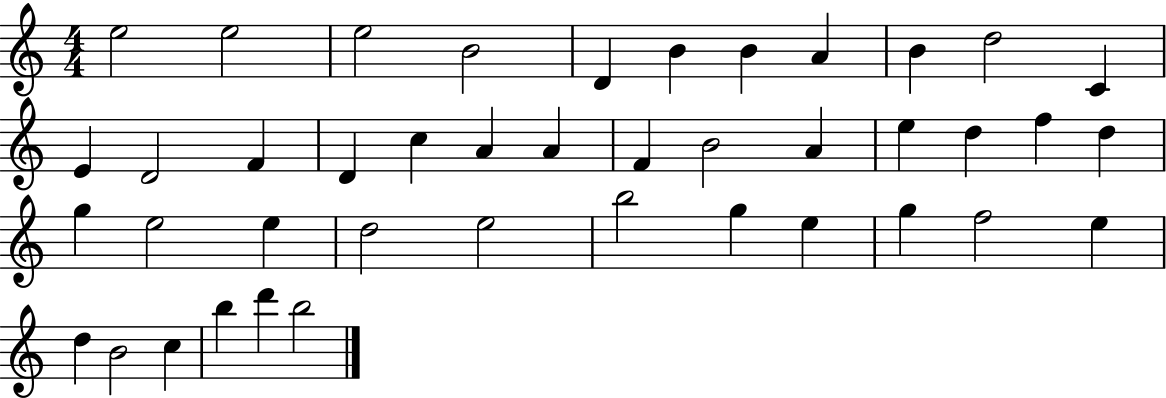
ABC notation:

X:1
T:
M:4/4
L:1/8
K:C
e4 e4 | e4 B4 | D2 B2 B2 A2 | B2 d4 C2 |
E2 D4 F2 | D2 c2 A2 A2 | F2 B4 A2 | e2 d2 f2 d2 |
g2 e4 e2 | d4 e4 | b4 g2 e2 | g2 f4 e2 |
d2 B4 c2 | b2 d'2 b4 |]